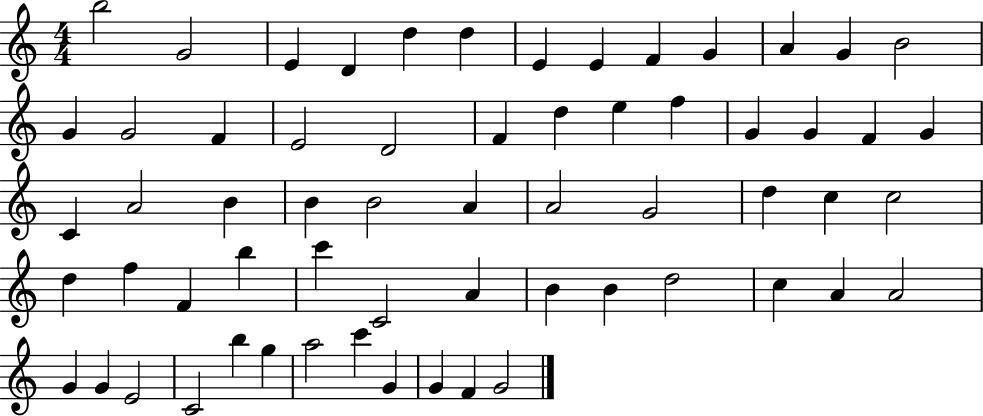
{
  \clef treble
  \numericTimeSignature
  \time 4/4
  \key c \major
  b''2 g'2 | e'4 d'4 d''4 d''4 | e'4 e'4 f'4 g'4 | a'4 g'4 b'2 | \break g'4 g'2 f'4 | e'2 d'2 | f'4 d''4 e''4 f''4 | g'4 g'4 f'4 g'4 | \break c'4 a'2 b'4 | b'4 b'2 a'4 | a'2 g'2 | d''4 c''4 c''2 | \break d''4 f''4 f'4 b''4 | c'''4 c'2 a'4 | b'4 b'4 d''2 | c''4 a'4 a'2 | \break g'4 g'4 e'2 | c'2 b''4 g''4 | a''2 c'''4 g'4 | g'4 f'4 g'2 | \break \bar "|."
}